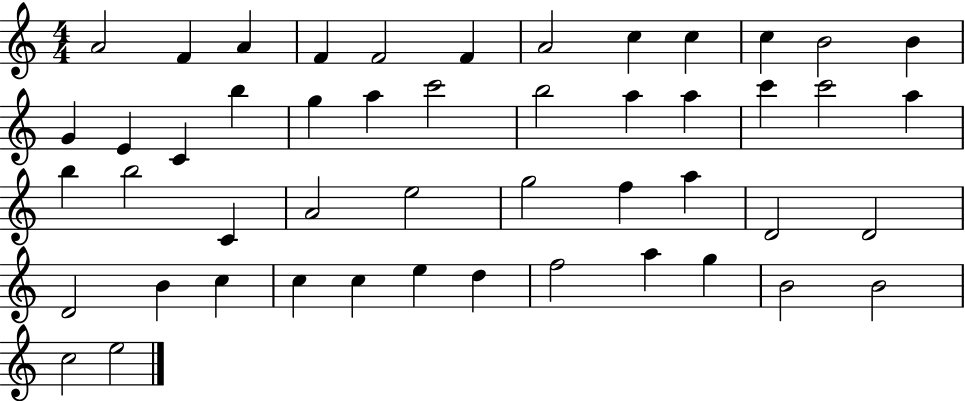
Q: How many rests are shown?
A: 0